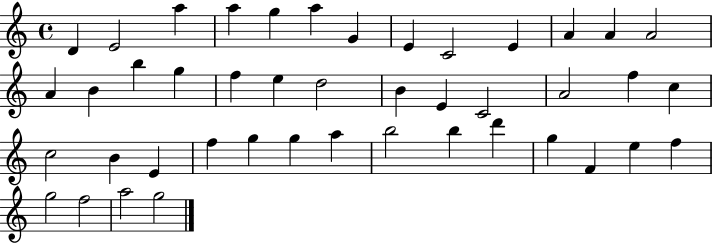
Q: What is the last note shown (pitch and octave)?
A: G5